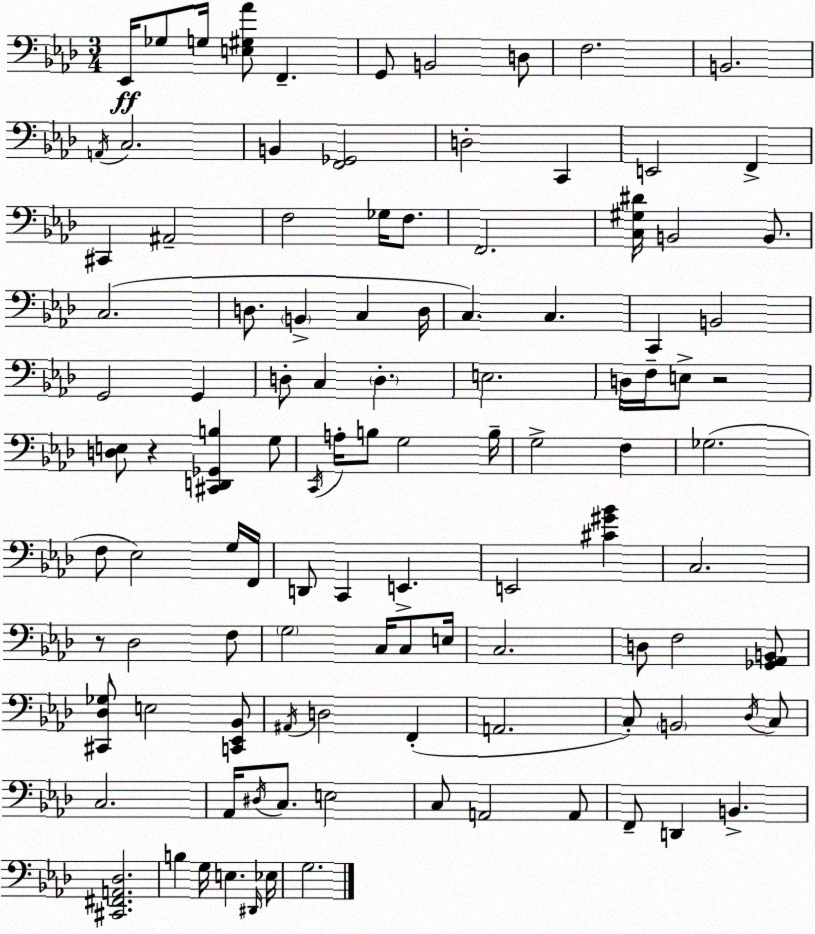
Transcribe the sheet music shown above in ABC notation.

X:1
T:
M:3/4
L:1/8
K:Ab clef=bass
!ff!E,,/2 _G, =G,/2 [=E,^G,A] !tenuto!F,,3 | G,, =B,,4 =D, | F,6 | =B,,6 |
{/=A,,/2} C,6 | =B,,2 [F,,_G,,]4 | .=D,4 C,,2 | =E,,4 !accent!F,,2 |
^C,,2 !tenuto!^A,,4 | F,4 _G,/2 F,3/2 | F,,6 | [C,^G,^D]/2 =B,,4 =B,,3/2 |
(C,6 | =D,3/2 !accent!=B,,2 C,2 =D,/2 | C,3) C,3 | C,,2 =B,,4 |
G,,4 G,,2 | .=D, C,2 .=D,3 | =E,6 | =D,/2 !tenuto!F,/2 !accent!=E, z4 |
[=D,=E,] z2 [^C,,=D,,_G,,=B,]2 =G, | {/C,,/2} .=A,/2 =B, G,4 !tenuto!=B,/2 | !accent!G,4 F,2 | (_G,6 |
F, E,4) G,/2 F,,/2 | =D,, C,,2 !accent!=E,,3 | =E,,4 [^C^GB]2 | C,6 |
z D,4 F, | G,4 C,/2 C, =E,/2 | C,6 | =D, F,4 [_G,,A,,=B,,] |
[^C,,D,_G,] =E,4 [=C,,_E,,B,,] | {/^A,,/2} =D,4 (.F,,2 | =A,,6 | .C,) =B,,4 {/D,/2} C, |
C,6 | A,,/2 {/^D,/2} C,3/2 =E,4 | C, =A,,4 =A,, | !tenuto!F,, =D,,2 !accent!=B,,3 |
[^C,,^F,,=A,,D,]6 | =B,2 G,/2 =E,3 {^D,,/2} _E,/2 | G,6 |]